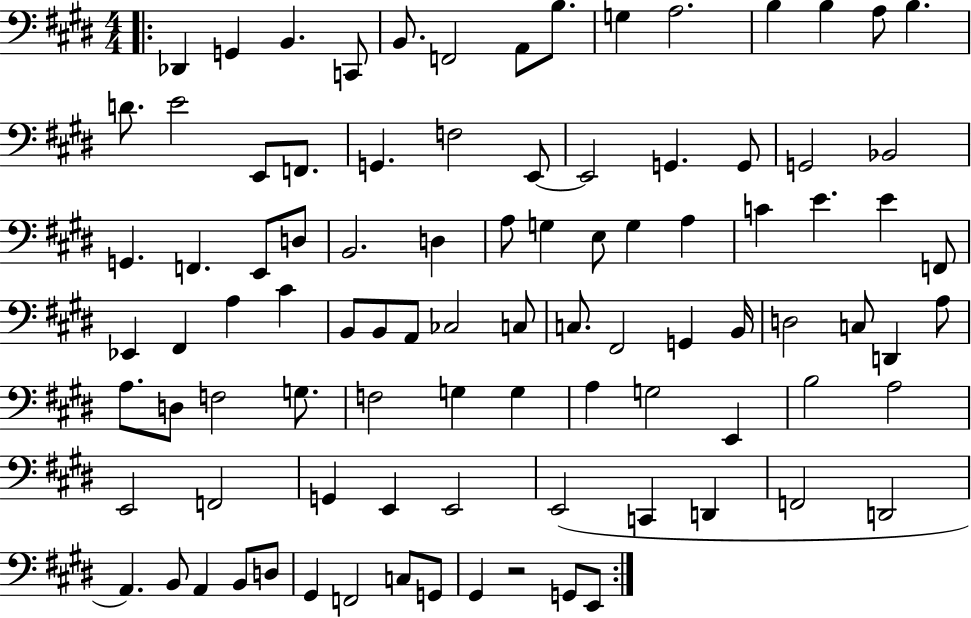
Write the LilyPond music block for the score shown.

{
  \clef bass
  \numericTimeSignature
  \time 4/4
  \key e \major
  \repeat volta 2 { \bar ".|:" des,4 g,4 b,4. c,8 | b,8. f,2 a,8 b8. | g4 a2. | b4 b4 a8 b4. | \break d'8. e'2 e,8 f,8. | g,4. f2 e,8~ | e,2 g,4. g,8 | g,2 bes,2 | \break g,4. f,4. e,8 d8 | b,2. d4 | a8 g4 e8 g4 a4 | c'4 e'4. e'4 f,8 | \break ees,4 fis,4 a4 cis'4 | b,8 b,8 a,8 ces2 c8 | c8. fis,2 g,4 b,16 | d2 c8 d,4 a8 | \break a8. d8 f2 g8. | f2 g4 g4 | a4 g2 e,4 | b2 a2 | \break e,2 f,2 | g,4 e,4 e,2 | e,2( c,4 d,4 | f,2 d,2 | \break a,4.) b,8 a,4 b,8 d8 | gis,4 f,2 c8 g,8 | gis,4 r2 g,8 e,8 | }
}